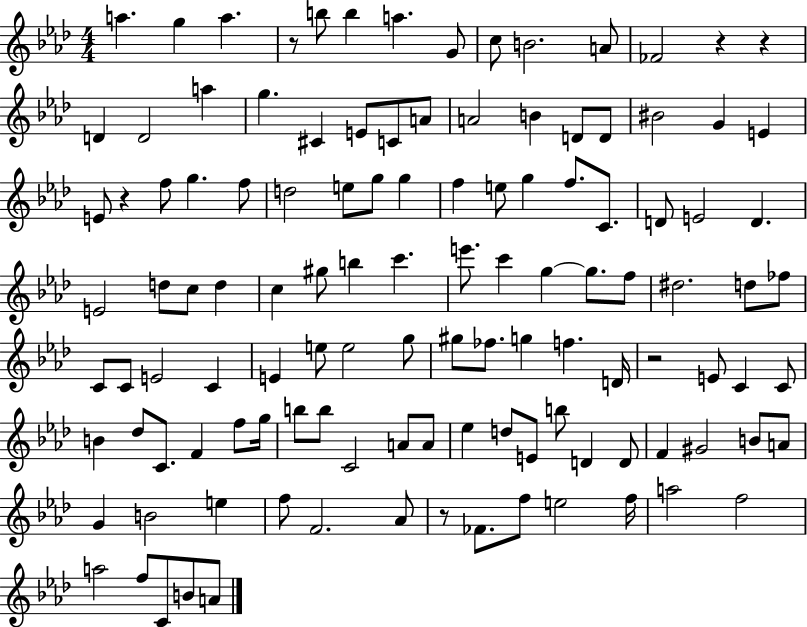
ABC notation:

X:1
T:
M:4/4
L:1/8
K:Ab
=a3 g2 =a3 | z =b =b2 =a3 G | c =B6 =A | _F4 z2 z2 |
=D2 =D4 =a2 | g3 ^C2 =E =C =A | =A4 =B2 =D =D | ^B4 G2 =E2 |
=E z2 f g3 f | =d4 =e g g2 | f2 =e g2 f3/2 C3/2 | =D =E4 =D3 |
=E4 =d c =d2 | c2 ^g =b2 c'3 | =e'3/2 c'2 g2- g3/2 f | ^d6 =d _f |
C C =E4 C2 | =E2 =e =e4 g | ^g _f3/2 =g2 =f3 =D/2 | z4 =E C2 C |
=B2 d C3/2 F2 f g/2 | =b =b C4 =A =A | e2 =d =E =b =D2 =D | F2 ^G4 =B =A |
G2 =B4 =e2 | f F6 A | z _F3/2 =f =e4 =f/2 | =a4 f4 |
=a4 f C =B =A |]